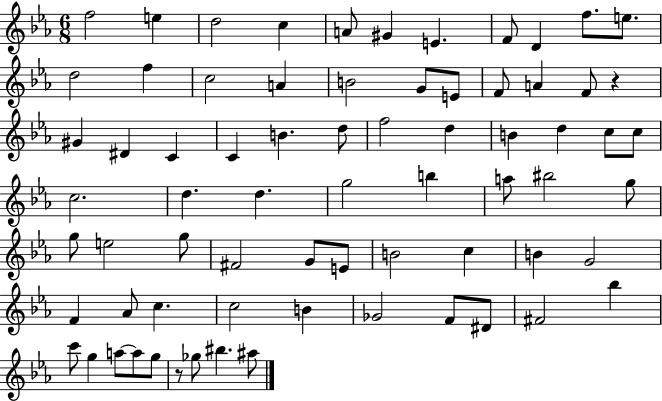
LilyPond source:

{
  \clef treble
  \numericTimeSignature
  \time 6/8
  \key ees \major
  f''2 e''4 | d''2 c''4 | a'8 gis'4 e'4. | f'8 d'4 f''8. e''8. | \break d''2 f''4 | c''2 a'4 | b'2 g'8 e'8 | f'8 a'4 f'8 r4 | \break gis'4 dis'4 c'4 | c'4 b'4. d''8 | f''2 d''4 | b'4 d''4 c''8 c''8 | \break c''2. | d''4. d''4. | g''2 b''4 | a''8 bis''2 g''8 | \break g''8 e''2 g''8 | fis'2 g'8 e'8 | b'2 c''4 | b'4 g'2 | \break f'4 aes'8 c''4. | c''2 b'4 | ges'2 f'8 dis'8 | fis'2 bes''4 | \break c'''8 g''4 a''8~ a''8 g''8 | r8 ges''8 bis''4. ais''8 | \bar "|."
}